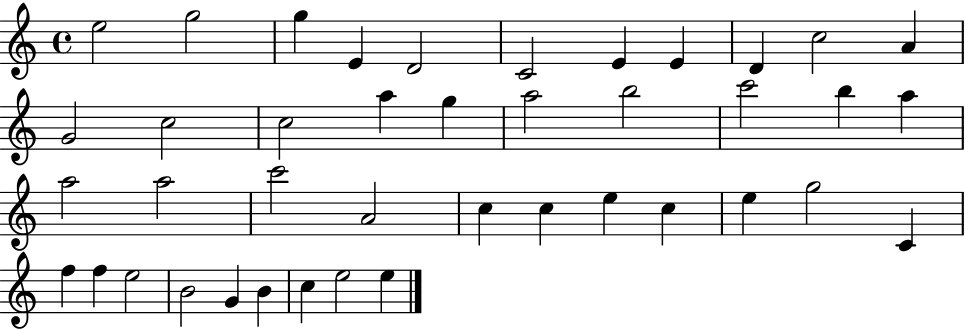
X:1
T:
M:C
L:1/8
K:C
e4 g4 | g2 E2 D4 | C4 E2 E2 | D2 c4 A2 |
G4 c4 | c4 a2 g2 | a4 b4 | c'4 b2 a2 |
a4 a4 | c'4 A4 | c2 c2 e2 c2 | e2 g4 C2 |
f2 f2 e4 | B4 G2 B2 | c2 e4 e2 |]